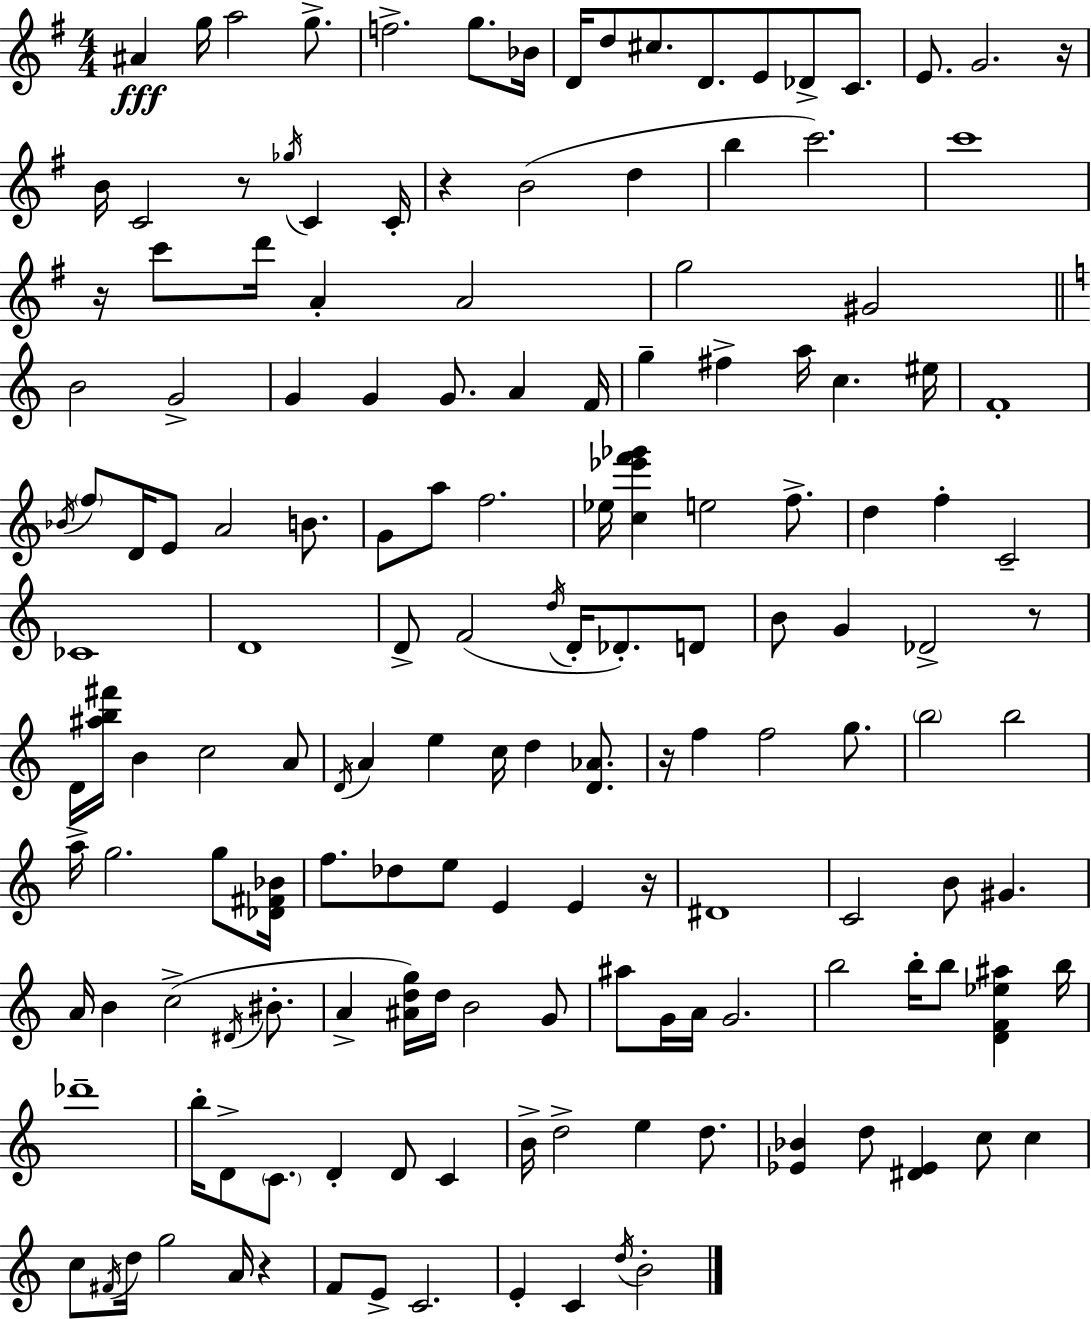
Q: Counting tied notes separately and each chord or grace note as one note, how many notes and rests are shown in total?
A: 156